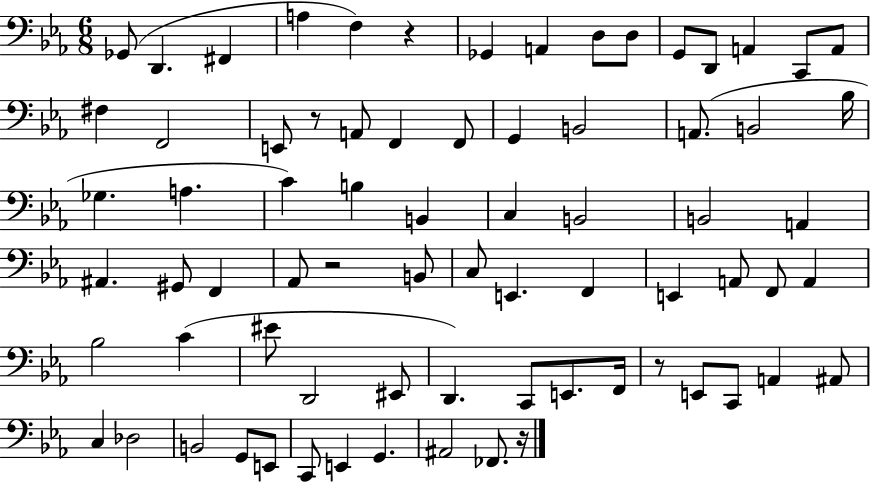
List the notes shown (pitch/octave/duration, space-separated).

Gb2/e D2/q. F#2/q A3/q F3/q R/q Gb2/q A2/q D3/e D3/e G2/e D2/e A2/q C2/e A2/e F#3/q F2/h E2/e R/e A2/e F2/q F2/e G2/q B2/h A2/e. B2/h Bb3/s Gb3/q. A3/q. C4/q B3/q B2/q C3/q B2/h B2/h A2/q A#2/q. G#2/e F2/q Ab2/e R/h B2/e C3/e E2/q. F2/q E2/q A2/e F2/e A2/q Bb3/h C4/q E#4/e D2/h E#2/e D2/q. C2/e E2/e. F2/s R/e E2/e C2/e A2/q A#2/e C3/q Db3/h B2/h G2/e E2/e C2/e E2/q G2/q. A#2/h Fb2/e. R/s